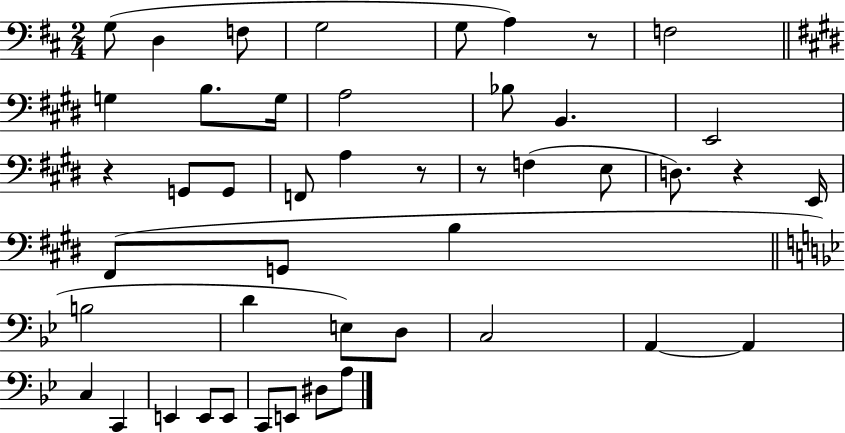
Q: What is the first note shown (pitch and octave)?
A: G3